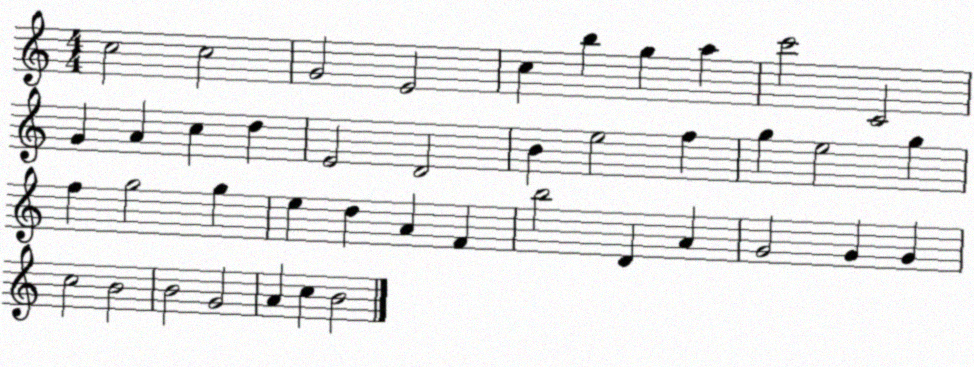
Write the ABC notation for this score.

X:1
T:
M:4/4
L:1/8
K:C
c4 c4 | G4 E4 | c2 b2 g2 a2 | c'4 C4 |
G2 A2 c2 d2 | E4 D4 | B2 e4 f2 | g2 e4 g2 |
f2 g4 g2 | e2 d2 A2 F2 | b4 D2 A2 | G4 G2 G2 |
c4 B4 | B4 G4 | A2 c2 B4 |]